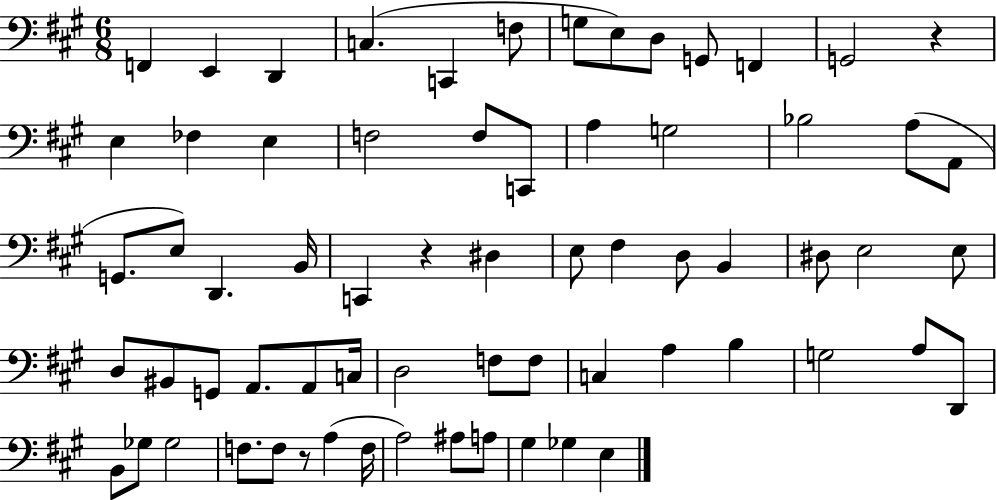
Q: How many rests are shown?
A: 3